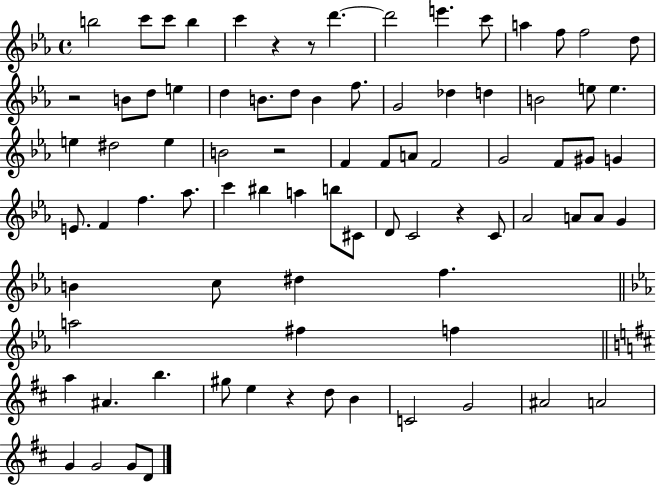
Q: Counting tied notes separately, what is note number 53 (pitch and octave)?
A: A4